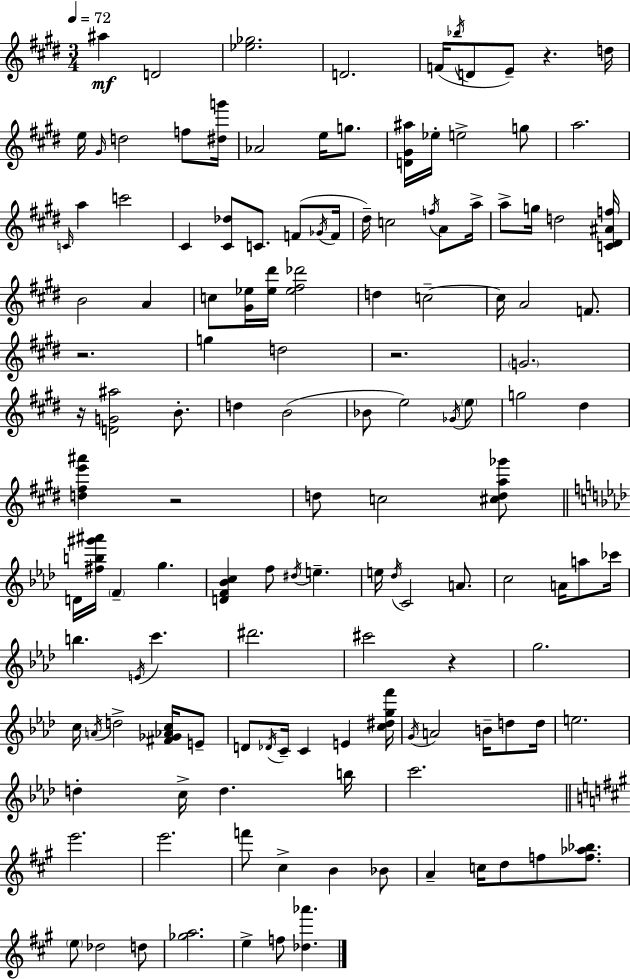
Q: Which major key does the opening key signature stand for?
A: E major